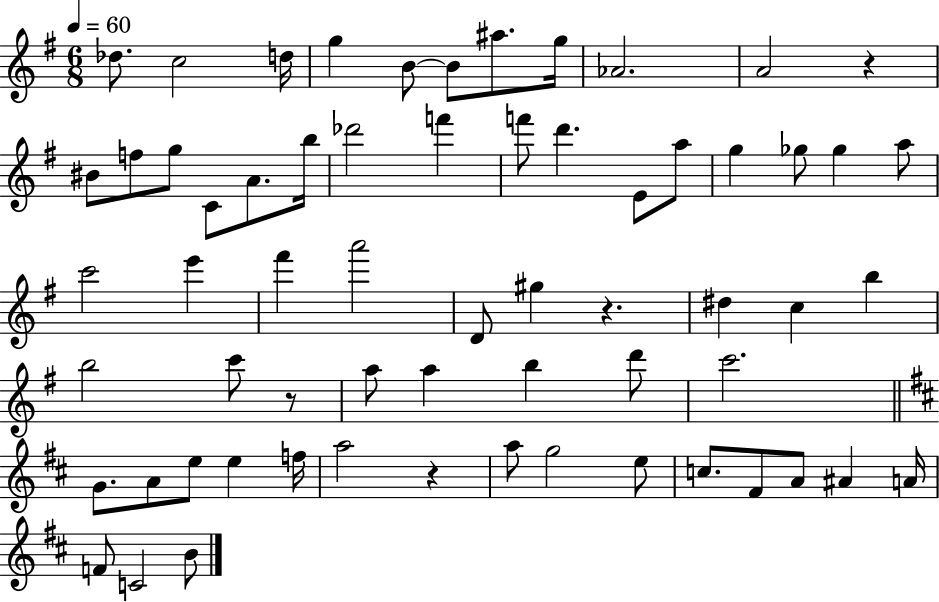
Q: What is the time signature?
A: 6/8